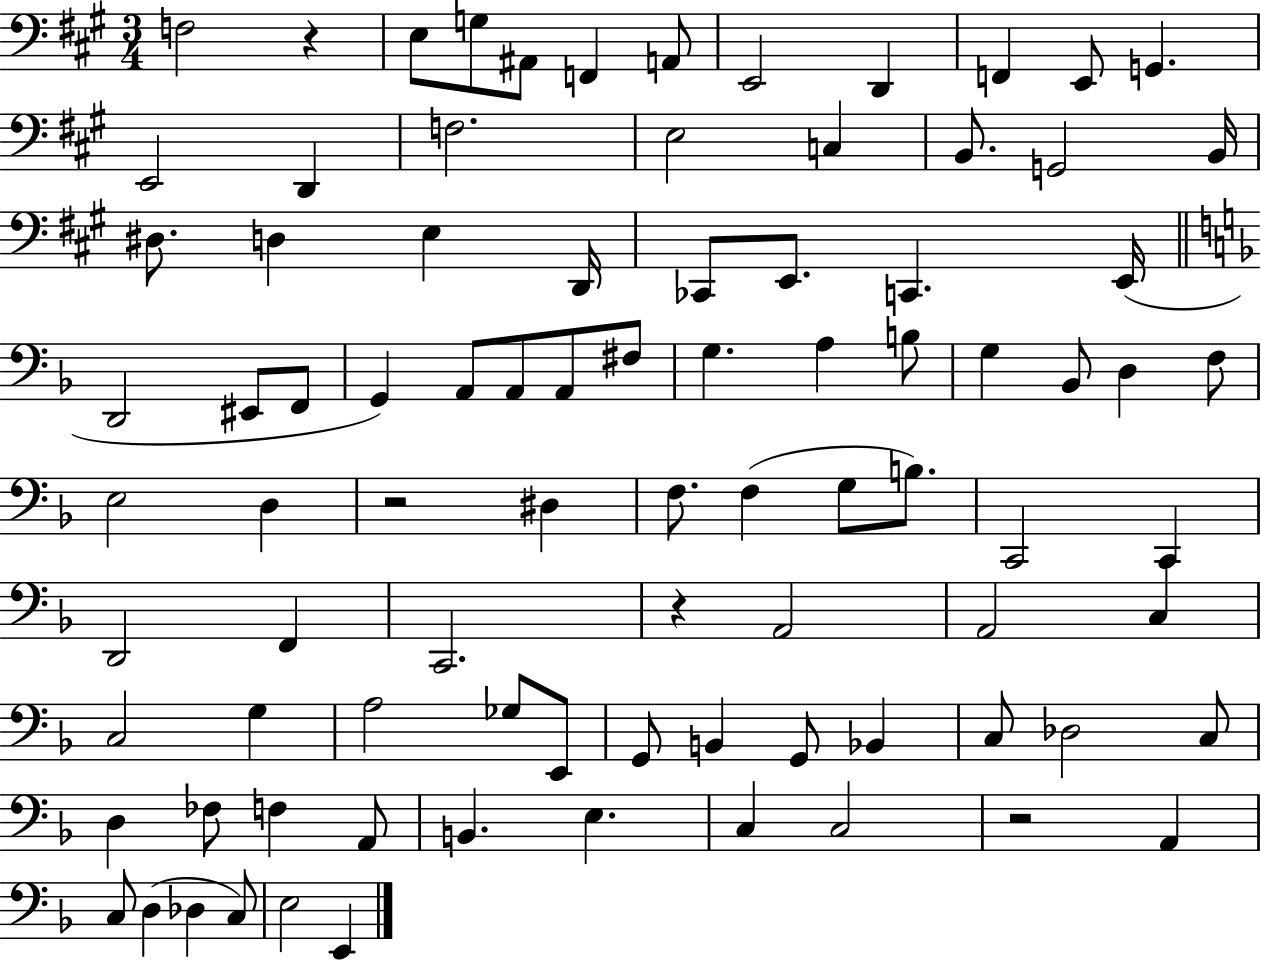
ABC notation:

X:1
T:
M:3/4
L:1/8
K:A clef=bass
=F,4 z2 | E, =G, ^A,, =F,,2 =A,, | E,,4 D,,2 | =F,,2 E,, =G,,3 |
E,,4 D,,2 | =F,6 | E,4 =C,2 | B,,3/2 =G,,4 B,,/2 |
^D,3/2 =D,2 E,2 =D,,/2 | _C,, E,,3/2 =C,,3 (E,,/2 ||
K:F clef=bass
D,,4 ^E,, F,, | G,,2) A,, A,, A,, ^F, | G,3 A,2 =B, | G,2 B,, D,2 F, |
E,4 D,2 | z4 ^D,2 | F,3/2 (F,2 G, =B,3/2) | C,,4 C,,2 |
D,,4 F,,2 | C,,6 | z2 A,,4 | A,,4 C,2 |
C,4 G,2 | A,4 _G, E,, | G,, =B,,2 G,, _B,,2 | C, _D,4 C, |
D,2 _F, =F,2 A,, | =B,,3 E,3 | C,2 C,4 | z4 A,,2 |
C, (D,2 _D,2 C,) | E,4 E,,2 |]